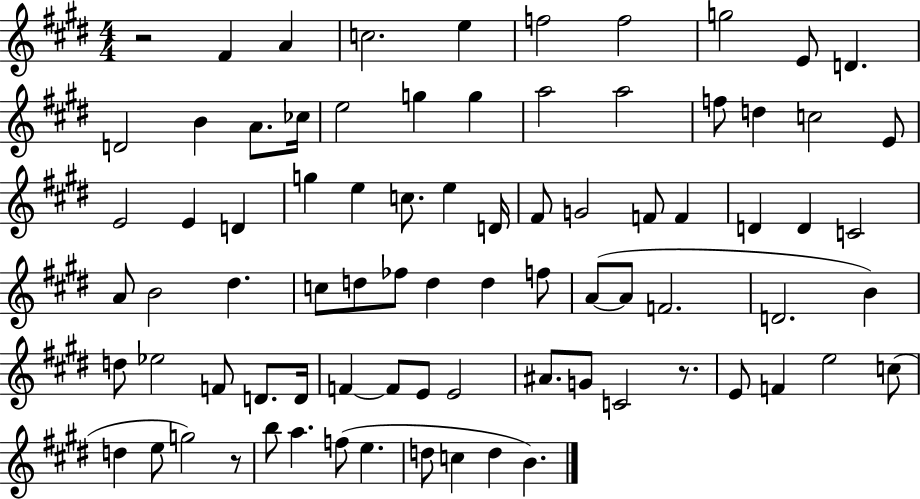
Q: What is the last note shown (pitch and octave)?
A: B4